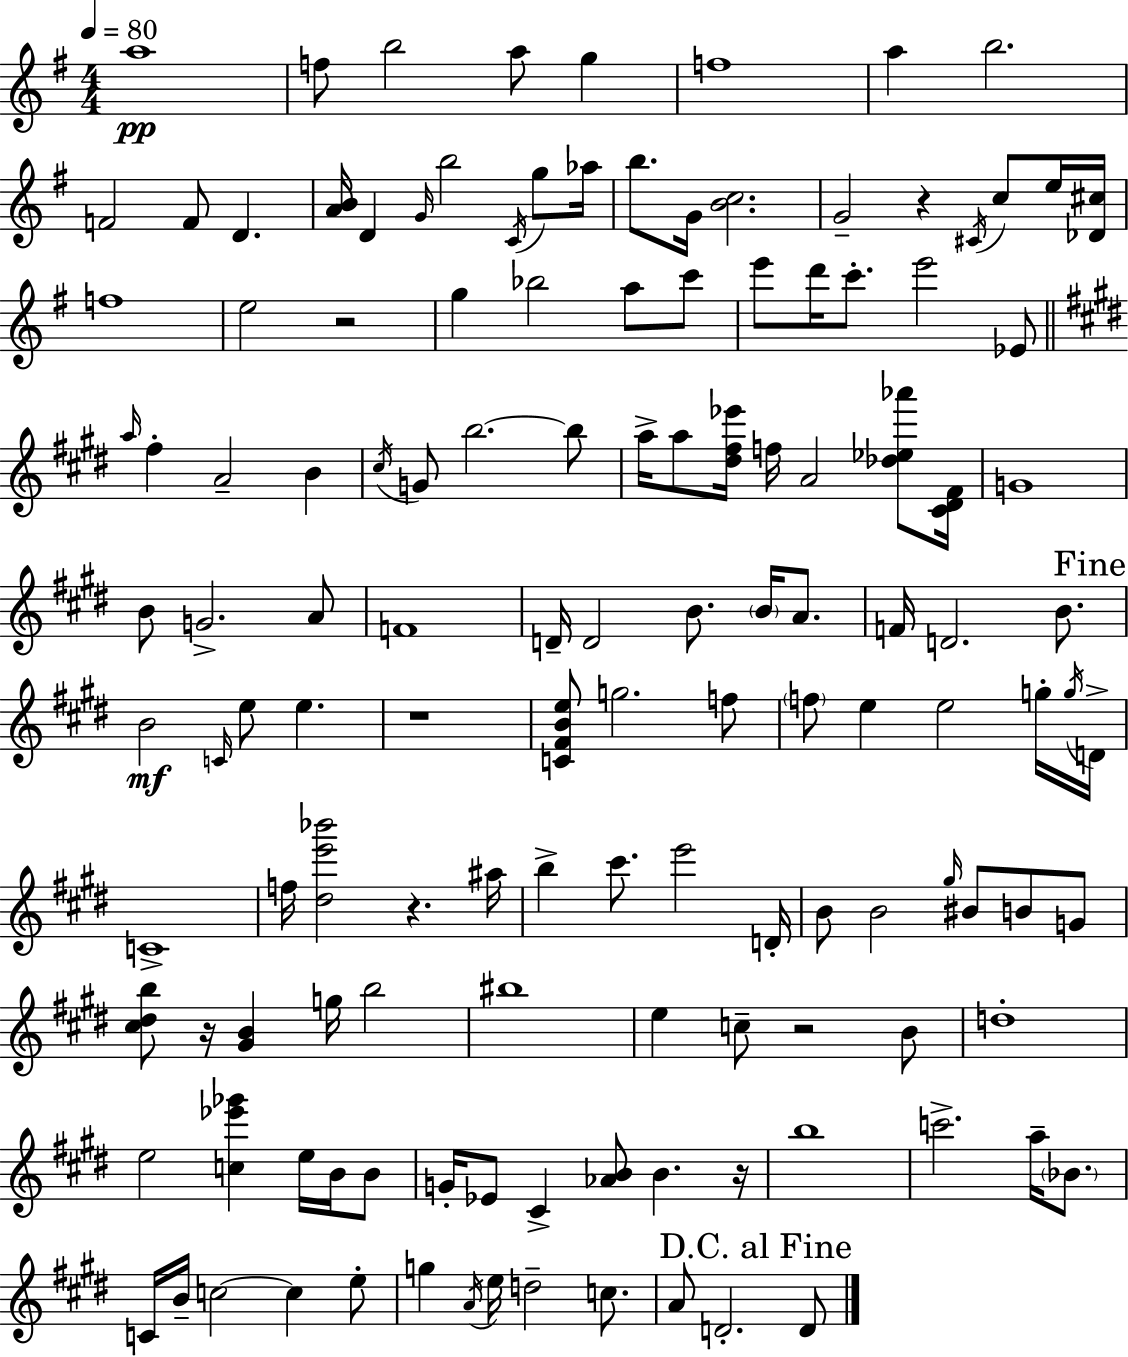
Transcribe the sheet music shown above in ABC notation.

X:1
T:
M:4/4
L:1/8
Q:1/4=80
K:G
!pp!a8 | =f b4 a g2 | =f8 | a2 b6 |
=F4 =F D3 | [AB]/2 D2 {G/2} b4 {/C/2} g _a/2 | b3/2 G/2 [Bc]6 | !tenuto!G4 z2 {/^C/2} =c e/2 [_D^c]/2 |
=f8 | e4 z4 | g2 _b4 a c' | e' d'/2 .c'3/2 e'4 _E ||
K:E
{a/2} .f2 !tenuto!A4 B2 | {/c/2} =G b6- b | !accent!a/2 a [df_e']/2 =f/2 A4 [_d_e_a'] [C^D^F]/2 | =G8 |
B !accent!=G6 A | =F8 | !tenuto!=D/2 =D4 B3/2 B/2 A3/2 | =F/2 =D6 B3/2 "^Fine"|
!mf!B4 {=C/2} e e3 | z8 | [=CFBe] =g6 =f | =f e2 e4 .=g/2 {/=g/2} !accent!=D/2 |
!accent!=C8 | =f/2 [de'_b']4 z3 ^a/2 | !accent!b2 c'3/2 e'4 .=D/2 | B B4 {g/2} ^B =B =G |
[cdb] z/2 [GB]2 =g/2 b4 | ^b8 | e2 !tenuto!=c z4 B | .=d8 |
e4 [=c_e'_g']2 =e/2 B/2 B | .=G/2 _E !accent!C2 [_AB] B3 z/2 | b8 | !accent!=c'6 !tenuto!a/2 _B3/2 |
=C/2 !tenuto!B/2 =c4- =c2 .e | =g2 {/A/2} e/2 !tenuto!=d4 =c3/2 | A .=D6 =D "^D.C. al Fine"|]